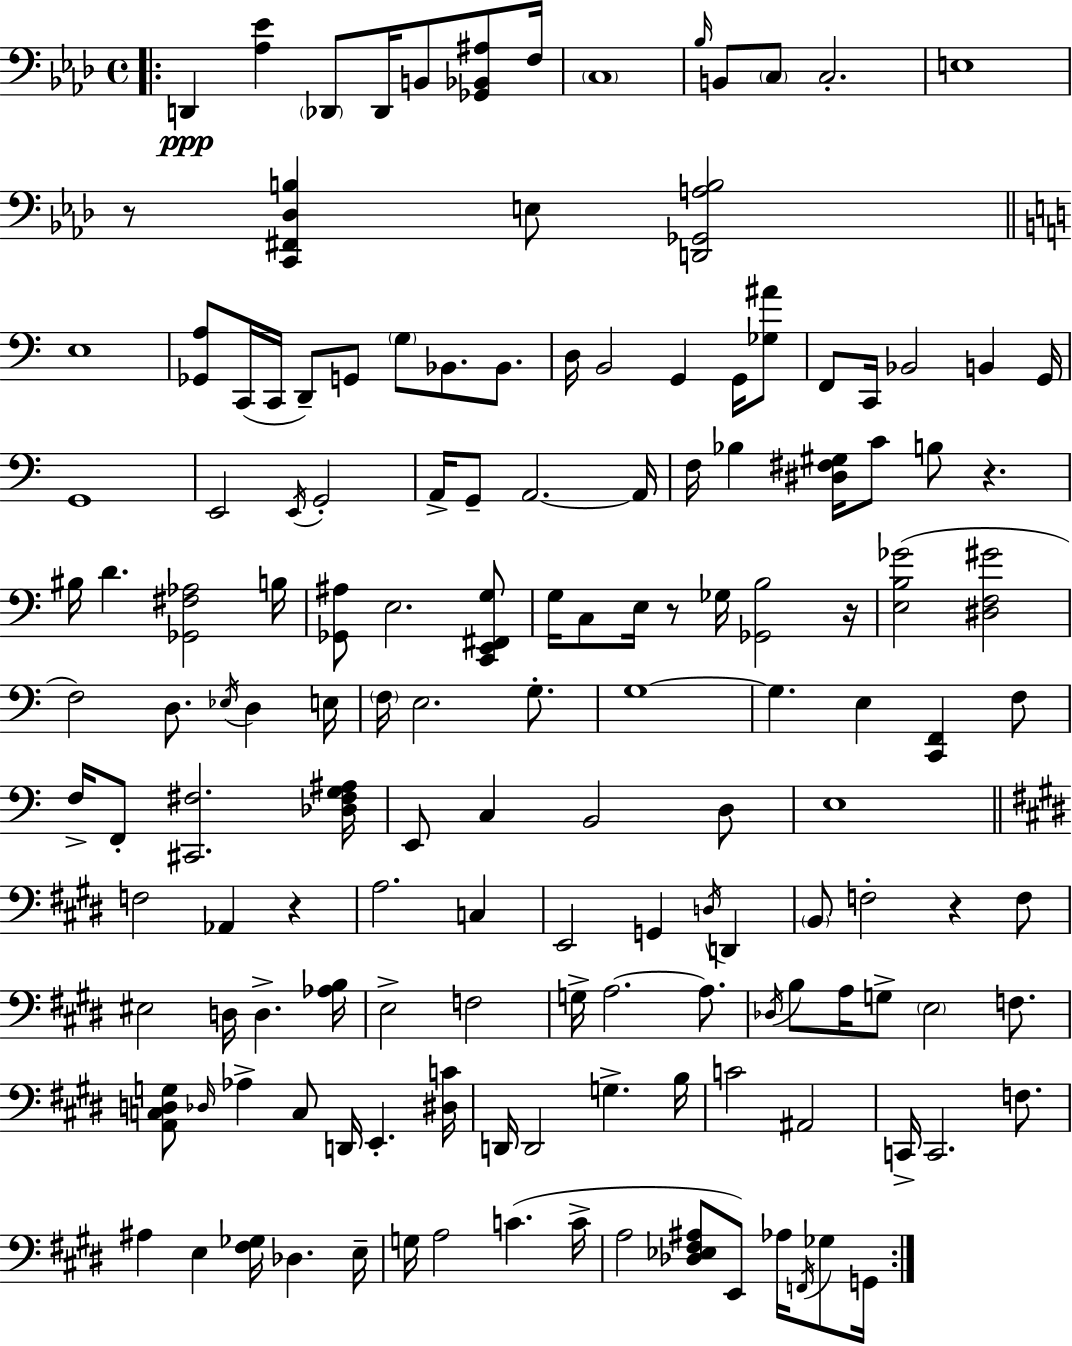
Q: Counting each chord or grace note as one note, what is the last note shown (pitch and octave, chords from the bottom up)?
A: G2